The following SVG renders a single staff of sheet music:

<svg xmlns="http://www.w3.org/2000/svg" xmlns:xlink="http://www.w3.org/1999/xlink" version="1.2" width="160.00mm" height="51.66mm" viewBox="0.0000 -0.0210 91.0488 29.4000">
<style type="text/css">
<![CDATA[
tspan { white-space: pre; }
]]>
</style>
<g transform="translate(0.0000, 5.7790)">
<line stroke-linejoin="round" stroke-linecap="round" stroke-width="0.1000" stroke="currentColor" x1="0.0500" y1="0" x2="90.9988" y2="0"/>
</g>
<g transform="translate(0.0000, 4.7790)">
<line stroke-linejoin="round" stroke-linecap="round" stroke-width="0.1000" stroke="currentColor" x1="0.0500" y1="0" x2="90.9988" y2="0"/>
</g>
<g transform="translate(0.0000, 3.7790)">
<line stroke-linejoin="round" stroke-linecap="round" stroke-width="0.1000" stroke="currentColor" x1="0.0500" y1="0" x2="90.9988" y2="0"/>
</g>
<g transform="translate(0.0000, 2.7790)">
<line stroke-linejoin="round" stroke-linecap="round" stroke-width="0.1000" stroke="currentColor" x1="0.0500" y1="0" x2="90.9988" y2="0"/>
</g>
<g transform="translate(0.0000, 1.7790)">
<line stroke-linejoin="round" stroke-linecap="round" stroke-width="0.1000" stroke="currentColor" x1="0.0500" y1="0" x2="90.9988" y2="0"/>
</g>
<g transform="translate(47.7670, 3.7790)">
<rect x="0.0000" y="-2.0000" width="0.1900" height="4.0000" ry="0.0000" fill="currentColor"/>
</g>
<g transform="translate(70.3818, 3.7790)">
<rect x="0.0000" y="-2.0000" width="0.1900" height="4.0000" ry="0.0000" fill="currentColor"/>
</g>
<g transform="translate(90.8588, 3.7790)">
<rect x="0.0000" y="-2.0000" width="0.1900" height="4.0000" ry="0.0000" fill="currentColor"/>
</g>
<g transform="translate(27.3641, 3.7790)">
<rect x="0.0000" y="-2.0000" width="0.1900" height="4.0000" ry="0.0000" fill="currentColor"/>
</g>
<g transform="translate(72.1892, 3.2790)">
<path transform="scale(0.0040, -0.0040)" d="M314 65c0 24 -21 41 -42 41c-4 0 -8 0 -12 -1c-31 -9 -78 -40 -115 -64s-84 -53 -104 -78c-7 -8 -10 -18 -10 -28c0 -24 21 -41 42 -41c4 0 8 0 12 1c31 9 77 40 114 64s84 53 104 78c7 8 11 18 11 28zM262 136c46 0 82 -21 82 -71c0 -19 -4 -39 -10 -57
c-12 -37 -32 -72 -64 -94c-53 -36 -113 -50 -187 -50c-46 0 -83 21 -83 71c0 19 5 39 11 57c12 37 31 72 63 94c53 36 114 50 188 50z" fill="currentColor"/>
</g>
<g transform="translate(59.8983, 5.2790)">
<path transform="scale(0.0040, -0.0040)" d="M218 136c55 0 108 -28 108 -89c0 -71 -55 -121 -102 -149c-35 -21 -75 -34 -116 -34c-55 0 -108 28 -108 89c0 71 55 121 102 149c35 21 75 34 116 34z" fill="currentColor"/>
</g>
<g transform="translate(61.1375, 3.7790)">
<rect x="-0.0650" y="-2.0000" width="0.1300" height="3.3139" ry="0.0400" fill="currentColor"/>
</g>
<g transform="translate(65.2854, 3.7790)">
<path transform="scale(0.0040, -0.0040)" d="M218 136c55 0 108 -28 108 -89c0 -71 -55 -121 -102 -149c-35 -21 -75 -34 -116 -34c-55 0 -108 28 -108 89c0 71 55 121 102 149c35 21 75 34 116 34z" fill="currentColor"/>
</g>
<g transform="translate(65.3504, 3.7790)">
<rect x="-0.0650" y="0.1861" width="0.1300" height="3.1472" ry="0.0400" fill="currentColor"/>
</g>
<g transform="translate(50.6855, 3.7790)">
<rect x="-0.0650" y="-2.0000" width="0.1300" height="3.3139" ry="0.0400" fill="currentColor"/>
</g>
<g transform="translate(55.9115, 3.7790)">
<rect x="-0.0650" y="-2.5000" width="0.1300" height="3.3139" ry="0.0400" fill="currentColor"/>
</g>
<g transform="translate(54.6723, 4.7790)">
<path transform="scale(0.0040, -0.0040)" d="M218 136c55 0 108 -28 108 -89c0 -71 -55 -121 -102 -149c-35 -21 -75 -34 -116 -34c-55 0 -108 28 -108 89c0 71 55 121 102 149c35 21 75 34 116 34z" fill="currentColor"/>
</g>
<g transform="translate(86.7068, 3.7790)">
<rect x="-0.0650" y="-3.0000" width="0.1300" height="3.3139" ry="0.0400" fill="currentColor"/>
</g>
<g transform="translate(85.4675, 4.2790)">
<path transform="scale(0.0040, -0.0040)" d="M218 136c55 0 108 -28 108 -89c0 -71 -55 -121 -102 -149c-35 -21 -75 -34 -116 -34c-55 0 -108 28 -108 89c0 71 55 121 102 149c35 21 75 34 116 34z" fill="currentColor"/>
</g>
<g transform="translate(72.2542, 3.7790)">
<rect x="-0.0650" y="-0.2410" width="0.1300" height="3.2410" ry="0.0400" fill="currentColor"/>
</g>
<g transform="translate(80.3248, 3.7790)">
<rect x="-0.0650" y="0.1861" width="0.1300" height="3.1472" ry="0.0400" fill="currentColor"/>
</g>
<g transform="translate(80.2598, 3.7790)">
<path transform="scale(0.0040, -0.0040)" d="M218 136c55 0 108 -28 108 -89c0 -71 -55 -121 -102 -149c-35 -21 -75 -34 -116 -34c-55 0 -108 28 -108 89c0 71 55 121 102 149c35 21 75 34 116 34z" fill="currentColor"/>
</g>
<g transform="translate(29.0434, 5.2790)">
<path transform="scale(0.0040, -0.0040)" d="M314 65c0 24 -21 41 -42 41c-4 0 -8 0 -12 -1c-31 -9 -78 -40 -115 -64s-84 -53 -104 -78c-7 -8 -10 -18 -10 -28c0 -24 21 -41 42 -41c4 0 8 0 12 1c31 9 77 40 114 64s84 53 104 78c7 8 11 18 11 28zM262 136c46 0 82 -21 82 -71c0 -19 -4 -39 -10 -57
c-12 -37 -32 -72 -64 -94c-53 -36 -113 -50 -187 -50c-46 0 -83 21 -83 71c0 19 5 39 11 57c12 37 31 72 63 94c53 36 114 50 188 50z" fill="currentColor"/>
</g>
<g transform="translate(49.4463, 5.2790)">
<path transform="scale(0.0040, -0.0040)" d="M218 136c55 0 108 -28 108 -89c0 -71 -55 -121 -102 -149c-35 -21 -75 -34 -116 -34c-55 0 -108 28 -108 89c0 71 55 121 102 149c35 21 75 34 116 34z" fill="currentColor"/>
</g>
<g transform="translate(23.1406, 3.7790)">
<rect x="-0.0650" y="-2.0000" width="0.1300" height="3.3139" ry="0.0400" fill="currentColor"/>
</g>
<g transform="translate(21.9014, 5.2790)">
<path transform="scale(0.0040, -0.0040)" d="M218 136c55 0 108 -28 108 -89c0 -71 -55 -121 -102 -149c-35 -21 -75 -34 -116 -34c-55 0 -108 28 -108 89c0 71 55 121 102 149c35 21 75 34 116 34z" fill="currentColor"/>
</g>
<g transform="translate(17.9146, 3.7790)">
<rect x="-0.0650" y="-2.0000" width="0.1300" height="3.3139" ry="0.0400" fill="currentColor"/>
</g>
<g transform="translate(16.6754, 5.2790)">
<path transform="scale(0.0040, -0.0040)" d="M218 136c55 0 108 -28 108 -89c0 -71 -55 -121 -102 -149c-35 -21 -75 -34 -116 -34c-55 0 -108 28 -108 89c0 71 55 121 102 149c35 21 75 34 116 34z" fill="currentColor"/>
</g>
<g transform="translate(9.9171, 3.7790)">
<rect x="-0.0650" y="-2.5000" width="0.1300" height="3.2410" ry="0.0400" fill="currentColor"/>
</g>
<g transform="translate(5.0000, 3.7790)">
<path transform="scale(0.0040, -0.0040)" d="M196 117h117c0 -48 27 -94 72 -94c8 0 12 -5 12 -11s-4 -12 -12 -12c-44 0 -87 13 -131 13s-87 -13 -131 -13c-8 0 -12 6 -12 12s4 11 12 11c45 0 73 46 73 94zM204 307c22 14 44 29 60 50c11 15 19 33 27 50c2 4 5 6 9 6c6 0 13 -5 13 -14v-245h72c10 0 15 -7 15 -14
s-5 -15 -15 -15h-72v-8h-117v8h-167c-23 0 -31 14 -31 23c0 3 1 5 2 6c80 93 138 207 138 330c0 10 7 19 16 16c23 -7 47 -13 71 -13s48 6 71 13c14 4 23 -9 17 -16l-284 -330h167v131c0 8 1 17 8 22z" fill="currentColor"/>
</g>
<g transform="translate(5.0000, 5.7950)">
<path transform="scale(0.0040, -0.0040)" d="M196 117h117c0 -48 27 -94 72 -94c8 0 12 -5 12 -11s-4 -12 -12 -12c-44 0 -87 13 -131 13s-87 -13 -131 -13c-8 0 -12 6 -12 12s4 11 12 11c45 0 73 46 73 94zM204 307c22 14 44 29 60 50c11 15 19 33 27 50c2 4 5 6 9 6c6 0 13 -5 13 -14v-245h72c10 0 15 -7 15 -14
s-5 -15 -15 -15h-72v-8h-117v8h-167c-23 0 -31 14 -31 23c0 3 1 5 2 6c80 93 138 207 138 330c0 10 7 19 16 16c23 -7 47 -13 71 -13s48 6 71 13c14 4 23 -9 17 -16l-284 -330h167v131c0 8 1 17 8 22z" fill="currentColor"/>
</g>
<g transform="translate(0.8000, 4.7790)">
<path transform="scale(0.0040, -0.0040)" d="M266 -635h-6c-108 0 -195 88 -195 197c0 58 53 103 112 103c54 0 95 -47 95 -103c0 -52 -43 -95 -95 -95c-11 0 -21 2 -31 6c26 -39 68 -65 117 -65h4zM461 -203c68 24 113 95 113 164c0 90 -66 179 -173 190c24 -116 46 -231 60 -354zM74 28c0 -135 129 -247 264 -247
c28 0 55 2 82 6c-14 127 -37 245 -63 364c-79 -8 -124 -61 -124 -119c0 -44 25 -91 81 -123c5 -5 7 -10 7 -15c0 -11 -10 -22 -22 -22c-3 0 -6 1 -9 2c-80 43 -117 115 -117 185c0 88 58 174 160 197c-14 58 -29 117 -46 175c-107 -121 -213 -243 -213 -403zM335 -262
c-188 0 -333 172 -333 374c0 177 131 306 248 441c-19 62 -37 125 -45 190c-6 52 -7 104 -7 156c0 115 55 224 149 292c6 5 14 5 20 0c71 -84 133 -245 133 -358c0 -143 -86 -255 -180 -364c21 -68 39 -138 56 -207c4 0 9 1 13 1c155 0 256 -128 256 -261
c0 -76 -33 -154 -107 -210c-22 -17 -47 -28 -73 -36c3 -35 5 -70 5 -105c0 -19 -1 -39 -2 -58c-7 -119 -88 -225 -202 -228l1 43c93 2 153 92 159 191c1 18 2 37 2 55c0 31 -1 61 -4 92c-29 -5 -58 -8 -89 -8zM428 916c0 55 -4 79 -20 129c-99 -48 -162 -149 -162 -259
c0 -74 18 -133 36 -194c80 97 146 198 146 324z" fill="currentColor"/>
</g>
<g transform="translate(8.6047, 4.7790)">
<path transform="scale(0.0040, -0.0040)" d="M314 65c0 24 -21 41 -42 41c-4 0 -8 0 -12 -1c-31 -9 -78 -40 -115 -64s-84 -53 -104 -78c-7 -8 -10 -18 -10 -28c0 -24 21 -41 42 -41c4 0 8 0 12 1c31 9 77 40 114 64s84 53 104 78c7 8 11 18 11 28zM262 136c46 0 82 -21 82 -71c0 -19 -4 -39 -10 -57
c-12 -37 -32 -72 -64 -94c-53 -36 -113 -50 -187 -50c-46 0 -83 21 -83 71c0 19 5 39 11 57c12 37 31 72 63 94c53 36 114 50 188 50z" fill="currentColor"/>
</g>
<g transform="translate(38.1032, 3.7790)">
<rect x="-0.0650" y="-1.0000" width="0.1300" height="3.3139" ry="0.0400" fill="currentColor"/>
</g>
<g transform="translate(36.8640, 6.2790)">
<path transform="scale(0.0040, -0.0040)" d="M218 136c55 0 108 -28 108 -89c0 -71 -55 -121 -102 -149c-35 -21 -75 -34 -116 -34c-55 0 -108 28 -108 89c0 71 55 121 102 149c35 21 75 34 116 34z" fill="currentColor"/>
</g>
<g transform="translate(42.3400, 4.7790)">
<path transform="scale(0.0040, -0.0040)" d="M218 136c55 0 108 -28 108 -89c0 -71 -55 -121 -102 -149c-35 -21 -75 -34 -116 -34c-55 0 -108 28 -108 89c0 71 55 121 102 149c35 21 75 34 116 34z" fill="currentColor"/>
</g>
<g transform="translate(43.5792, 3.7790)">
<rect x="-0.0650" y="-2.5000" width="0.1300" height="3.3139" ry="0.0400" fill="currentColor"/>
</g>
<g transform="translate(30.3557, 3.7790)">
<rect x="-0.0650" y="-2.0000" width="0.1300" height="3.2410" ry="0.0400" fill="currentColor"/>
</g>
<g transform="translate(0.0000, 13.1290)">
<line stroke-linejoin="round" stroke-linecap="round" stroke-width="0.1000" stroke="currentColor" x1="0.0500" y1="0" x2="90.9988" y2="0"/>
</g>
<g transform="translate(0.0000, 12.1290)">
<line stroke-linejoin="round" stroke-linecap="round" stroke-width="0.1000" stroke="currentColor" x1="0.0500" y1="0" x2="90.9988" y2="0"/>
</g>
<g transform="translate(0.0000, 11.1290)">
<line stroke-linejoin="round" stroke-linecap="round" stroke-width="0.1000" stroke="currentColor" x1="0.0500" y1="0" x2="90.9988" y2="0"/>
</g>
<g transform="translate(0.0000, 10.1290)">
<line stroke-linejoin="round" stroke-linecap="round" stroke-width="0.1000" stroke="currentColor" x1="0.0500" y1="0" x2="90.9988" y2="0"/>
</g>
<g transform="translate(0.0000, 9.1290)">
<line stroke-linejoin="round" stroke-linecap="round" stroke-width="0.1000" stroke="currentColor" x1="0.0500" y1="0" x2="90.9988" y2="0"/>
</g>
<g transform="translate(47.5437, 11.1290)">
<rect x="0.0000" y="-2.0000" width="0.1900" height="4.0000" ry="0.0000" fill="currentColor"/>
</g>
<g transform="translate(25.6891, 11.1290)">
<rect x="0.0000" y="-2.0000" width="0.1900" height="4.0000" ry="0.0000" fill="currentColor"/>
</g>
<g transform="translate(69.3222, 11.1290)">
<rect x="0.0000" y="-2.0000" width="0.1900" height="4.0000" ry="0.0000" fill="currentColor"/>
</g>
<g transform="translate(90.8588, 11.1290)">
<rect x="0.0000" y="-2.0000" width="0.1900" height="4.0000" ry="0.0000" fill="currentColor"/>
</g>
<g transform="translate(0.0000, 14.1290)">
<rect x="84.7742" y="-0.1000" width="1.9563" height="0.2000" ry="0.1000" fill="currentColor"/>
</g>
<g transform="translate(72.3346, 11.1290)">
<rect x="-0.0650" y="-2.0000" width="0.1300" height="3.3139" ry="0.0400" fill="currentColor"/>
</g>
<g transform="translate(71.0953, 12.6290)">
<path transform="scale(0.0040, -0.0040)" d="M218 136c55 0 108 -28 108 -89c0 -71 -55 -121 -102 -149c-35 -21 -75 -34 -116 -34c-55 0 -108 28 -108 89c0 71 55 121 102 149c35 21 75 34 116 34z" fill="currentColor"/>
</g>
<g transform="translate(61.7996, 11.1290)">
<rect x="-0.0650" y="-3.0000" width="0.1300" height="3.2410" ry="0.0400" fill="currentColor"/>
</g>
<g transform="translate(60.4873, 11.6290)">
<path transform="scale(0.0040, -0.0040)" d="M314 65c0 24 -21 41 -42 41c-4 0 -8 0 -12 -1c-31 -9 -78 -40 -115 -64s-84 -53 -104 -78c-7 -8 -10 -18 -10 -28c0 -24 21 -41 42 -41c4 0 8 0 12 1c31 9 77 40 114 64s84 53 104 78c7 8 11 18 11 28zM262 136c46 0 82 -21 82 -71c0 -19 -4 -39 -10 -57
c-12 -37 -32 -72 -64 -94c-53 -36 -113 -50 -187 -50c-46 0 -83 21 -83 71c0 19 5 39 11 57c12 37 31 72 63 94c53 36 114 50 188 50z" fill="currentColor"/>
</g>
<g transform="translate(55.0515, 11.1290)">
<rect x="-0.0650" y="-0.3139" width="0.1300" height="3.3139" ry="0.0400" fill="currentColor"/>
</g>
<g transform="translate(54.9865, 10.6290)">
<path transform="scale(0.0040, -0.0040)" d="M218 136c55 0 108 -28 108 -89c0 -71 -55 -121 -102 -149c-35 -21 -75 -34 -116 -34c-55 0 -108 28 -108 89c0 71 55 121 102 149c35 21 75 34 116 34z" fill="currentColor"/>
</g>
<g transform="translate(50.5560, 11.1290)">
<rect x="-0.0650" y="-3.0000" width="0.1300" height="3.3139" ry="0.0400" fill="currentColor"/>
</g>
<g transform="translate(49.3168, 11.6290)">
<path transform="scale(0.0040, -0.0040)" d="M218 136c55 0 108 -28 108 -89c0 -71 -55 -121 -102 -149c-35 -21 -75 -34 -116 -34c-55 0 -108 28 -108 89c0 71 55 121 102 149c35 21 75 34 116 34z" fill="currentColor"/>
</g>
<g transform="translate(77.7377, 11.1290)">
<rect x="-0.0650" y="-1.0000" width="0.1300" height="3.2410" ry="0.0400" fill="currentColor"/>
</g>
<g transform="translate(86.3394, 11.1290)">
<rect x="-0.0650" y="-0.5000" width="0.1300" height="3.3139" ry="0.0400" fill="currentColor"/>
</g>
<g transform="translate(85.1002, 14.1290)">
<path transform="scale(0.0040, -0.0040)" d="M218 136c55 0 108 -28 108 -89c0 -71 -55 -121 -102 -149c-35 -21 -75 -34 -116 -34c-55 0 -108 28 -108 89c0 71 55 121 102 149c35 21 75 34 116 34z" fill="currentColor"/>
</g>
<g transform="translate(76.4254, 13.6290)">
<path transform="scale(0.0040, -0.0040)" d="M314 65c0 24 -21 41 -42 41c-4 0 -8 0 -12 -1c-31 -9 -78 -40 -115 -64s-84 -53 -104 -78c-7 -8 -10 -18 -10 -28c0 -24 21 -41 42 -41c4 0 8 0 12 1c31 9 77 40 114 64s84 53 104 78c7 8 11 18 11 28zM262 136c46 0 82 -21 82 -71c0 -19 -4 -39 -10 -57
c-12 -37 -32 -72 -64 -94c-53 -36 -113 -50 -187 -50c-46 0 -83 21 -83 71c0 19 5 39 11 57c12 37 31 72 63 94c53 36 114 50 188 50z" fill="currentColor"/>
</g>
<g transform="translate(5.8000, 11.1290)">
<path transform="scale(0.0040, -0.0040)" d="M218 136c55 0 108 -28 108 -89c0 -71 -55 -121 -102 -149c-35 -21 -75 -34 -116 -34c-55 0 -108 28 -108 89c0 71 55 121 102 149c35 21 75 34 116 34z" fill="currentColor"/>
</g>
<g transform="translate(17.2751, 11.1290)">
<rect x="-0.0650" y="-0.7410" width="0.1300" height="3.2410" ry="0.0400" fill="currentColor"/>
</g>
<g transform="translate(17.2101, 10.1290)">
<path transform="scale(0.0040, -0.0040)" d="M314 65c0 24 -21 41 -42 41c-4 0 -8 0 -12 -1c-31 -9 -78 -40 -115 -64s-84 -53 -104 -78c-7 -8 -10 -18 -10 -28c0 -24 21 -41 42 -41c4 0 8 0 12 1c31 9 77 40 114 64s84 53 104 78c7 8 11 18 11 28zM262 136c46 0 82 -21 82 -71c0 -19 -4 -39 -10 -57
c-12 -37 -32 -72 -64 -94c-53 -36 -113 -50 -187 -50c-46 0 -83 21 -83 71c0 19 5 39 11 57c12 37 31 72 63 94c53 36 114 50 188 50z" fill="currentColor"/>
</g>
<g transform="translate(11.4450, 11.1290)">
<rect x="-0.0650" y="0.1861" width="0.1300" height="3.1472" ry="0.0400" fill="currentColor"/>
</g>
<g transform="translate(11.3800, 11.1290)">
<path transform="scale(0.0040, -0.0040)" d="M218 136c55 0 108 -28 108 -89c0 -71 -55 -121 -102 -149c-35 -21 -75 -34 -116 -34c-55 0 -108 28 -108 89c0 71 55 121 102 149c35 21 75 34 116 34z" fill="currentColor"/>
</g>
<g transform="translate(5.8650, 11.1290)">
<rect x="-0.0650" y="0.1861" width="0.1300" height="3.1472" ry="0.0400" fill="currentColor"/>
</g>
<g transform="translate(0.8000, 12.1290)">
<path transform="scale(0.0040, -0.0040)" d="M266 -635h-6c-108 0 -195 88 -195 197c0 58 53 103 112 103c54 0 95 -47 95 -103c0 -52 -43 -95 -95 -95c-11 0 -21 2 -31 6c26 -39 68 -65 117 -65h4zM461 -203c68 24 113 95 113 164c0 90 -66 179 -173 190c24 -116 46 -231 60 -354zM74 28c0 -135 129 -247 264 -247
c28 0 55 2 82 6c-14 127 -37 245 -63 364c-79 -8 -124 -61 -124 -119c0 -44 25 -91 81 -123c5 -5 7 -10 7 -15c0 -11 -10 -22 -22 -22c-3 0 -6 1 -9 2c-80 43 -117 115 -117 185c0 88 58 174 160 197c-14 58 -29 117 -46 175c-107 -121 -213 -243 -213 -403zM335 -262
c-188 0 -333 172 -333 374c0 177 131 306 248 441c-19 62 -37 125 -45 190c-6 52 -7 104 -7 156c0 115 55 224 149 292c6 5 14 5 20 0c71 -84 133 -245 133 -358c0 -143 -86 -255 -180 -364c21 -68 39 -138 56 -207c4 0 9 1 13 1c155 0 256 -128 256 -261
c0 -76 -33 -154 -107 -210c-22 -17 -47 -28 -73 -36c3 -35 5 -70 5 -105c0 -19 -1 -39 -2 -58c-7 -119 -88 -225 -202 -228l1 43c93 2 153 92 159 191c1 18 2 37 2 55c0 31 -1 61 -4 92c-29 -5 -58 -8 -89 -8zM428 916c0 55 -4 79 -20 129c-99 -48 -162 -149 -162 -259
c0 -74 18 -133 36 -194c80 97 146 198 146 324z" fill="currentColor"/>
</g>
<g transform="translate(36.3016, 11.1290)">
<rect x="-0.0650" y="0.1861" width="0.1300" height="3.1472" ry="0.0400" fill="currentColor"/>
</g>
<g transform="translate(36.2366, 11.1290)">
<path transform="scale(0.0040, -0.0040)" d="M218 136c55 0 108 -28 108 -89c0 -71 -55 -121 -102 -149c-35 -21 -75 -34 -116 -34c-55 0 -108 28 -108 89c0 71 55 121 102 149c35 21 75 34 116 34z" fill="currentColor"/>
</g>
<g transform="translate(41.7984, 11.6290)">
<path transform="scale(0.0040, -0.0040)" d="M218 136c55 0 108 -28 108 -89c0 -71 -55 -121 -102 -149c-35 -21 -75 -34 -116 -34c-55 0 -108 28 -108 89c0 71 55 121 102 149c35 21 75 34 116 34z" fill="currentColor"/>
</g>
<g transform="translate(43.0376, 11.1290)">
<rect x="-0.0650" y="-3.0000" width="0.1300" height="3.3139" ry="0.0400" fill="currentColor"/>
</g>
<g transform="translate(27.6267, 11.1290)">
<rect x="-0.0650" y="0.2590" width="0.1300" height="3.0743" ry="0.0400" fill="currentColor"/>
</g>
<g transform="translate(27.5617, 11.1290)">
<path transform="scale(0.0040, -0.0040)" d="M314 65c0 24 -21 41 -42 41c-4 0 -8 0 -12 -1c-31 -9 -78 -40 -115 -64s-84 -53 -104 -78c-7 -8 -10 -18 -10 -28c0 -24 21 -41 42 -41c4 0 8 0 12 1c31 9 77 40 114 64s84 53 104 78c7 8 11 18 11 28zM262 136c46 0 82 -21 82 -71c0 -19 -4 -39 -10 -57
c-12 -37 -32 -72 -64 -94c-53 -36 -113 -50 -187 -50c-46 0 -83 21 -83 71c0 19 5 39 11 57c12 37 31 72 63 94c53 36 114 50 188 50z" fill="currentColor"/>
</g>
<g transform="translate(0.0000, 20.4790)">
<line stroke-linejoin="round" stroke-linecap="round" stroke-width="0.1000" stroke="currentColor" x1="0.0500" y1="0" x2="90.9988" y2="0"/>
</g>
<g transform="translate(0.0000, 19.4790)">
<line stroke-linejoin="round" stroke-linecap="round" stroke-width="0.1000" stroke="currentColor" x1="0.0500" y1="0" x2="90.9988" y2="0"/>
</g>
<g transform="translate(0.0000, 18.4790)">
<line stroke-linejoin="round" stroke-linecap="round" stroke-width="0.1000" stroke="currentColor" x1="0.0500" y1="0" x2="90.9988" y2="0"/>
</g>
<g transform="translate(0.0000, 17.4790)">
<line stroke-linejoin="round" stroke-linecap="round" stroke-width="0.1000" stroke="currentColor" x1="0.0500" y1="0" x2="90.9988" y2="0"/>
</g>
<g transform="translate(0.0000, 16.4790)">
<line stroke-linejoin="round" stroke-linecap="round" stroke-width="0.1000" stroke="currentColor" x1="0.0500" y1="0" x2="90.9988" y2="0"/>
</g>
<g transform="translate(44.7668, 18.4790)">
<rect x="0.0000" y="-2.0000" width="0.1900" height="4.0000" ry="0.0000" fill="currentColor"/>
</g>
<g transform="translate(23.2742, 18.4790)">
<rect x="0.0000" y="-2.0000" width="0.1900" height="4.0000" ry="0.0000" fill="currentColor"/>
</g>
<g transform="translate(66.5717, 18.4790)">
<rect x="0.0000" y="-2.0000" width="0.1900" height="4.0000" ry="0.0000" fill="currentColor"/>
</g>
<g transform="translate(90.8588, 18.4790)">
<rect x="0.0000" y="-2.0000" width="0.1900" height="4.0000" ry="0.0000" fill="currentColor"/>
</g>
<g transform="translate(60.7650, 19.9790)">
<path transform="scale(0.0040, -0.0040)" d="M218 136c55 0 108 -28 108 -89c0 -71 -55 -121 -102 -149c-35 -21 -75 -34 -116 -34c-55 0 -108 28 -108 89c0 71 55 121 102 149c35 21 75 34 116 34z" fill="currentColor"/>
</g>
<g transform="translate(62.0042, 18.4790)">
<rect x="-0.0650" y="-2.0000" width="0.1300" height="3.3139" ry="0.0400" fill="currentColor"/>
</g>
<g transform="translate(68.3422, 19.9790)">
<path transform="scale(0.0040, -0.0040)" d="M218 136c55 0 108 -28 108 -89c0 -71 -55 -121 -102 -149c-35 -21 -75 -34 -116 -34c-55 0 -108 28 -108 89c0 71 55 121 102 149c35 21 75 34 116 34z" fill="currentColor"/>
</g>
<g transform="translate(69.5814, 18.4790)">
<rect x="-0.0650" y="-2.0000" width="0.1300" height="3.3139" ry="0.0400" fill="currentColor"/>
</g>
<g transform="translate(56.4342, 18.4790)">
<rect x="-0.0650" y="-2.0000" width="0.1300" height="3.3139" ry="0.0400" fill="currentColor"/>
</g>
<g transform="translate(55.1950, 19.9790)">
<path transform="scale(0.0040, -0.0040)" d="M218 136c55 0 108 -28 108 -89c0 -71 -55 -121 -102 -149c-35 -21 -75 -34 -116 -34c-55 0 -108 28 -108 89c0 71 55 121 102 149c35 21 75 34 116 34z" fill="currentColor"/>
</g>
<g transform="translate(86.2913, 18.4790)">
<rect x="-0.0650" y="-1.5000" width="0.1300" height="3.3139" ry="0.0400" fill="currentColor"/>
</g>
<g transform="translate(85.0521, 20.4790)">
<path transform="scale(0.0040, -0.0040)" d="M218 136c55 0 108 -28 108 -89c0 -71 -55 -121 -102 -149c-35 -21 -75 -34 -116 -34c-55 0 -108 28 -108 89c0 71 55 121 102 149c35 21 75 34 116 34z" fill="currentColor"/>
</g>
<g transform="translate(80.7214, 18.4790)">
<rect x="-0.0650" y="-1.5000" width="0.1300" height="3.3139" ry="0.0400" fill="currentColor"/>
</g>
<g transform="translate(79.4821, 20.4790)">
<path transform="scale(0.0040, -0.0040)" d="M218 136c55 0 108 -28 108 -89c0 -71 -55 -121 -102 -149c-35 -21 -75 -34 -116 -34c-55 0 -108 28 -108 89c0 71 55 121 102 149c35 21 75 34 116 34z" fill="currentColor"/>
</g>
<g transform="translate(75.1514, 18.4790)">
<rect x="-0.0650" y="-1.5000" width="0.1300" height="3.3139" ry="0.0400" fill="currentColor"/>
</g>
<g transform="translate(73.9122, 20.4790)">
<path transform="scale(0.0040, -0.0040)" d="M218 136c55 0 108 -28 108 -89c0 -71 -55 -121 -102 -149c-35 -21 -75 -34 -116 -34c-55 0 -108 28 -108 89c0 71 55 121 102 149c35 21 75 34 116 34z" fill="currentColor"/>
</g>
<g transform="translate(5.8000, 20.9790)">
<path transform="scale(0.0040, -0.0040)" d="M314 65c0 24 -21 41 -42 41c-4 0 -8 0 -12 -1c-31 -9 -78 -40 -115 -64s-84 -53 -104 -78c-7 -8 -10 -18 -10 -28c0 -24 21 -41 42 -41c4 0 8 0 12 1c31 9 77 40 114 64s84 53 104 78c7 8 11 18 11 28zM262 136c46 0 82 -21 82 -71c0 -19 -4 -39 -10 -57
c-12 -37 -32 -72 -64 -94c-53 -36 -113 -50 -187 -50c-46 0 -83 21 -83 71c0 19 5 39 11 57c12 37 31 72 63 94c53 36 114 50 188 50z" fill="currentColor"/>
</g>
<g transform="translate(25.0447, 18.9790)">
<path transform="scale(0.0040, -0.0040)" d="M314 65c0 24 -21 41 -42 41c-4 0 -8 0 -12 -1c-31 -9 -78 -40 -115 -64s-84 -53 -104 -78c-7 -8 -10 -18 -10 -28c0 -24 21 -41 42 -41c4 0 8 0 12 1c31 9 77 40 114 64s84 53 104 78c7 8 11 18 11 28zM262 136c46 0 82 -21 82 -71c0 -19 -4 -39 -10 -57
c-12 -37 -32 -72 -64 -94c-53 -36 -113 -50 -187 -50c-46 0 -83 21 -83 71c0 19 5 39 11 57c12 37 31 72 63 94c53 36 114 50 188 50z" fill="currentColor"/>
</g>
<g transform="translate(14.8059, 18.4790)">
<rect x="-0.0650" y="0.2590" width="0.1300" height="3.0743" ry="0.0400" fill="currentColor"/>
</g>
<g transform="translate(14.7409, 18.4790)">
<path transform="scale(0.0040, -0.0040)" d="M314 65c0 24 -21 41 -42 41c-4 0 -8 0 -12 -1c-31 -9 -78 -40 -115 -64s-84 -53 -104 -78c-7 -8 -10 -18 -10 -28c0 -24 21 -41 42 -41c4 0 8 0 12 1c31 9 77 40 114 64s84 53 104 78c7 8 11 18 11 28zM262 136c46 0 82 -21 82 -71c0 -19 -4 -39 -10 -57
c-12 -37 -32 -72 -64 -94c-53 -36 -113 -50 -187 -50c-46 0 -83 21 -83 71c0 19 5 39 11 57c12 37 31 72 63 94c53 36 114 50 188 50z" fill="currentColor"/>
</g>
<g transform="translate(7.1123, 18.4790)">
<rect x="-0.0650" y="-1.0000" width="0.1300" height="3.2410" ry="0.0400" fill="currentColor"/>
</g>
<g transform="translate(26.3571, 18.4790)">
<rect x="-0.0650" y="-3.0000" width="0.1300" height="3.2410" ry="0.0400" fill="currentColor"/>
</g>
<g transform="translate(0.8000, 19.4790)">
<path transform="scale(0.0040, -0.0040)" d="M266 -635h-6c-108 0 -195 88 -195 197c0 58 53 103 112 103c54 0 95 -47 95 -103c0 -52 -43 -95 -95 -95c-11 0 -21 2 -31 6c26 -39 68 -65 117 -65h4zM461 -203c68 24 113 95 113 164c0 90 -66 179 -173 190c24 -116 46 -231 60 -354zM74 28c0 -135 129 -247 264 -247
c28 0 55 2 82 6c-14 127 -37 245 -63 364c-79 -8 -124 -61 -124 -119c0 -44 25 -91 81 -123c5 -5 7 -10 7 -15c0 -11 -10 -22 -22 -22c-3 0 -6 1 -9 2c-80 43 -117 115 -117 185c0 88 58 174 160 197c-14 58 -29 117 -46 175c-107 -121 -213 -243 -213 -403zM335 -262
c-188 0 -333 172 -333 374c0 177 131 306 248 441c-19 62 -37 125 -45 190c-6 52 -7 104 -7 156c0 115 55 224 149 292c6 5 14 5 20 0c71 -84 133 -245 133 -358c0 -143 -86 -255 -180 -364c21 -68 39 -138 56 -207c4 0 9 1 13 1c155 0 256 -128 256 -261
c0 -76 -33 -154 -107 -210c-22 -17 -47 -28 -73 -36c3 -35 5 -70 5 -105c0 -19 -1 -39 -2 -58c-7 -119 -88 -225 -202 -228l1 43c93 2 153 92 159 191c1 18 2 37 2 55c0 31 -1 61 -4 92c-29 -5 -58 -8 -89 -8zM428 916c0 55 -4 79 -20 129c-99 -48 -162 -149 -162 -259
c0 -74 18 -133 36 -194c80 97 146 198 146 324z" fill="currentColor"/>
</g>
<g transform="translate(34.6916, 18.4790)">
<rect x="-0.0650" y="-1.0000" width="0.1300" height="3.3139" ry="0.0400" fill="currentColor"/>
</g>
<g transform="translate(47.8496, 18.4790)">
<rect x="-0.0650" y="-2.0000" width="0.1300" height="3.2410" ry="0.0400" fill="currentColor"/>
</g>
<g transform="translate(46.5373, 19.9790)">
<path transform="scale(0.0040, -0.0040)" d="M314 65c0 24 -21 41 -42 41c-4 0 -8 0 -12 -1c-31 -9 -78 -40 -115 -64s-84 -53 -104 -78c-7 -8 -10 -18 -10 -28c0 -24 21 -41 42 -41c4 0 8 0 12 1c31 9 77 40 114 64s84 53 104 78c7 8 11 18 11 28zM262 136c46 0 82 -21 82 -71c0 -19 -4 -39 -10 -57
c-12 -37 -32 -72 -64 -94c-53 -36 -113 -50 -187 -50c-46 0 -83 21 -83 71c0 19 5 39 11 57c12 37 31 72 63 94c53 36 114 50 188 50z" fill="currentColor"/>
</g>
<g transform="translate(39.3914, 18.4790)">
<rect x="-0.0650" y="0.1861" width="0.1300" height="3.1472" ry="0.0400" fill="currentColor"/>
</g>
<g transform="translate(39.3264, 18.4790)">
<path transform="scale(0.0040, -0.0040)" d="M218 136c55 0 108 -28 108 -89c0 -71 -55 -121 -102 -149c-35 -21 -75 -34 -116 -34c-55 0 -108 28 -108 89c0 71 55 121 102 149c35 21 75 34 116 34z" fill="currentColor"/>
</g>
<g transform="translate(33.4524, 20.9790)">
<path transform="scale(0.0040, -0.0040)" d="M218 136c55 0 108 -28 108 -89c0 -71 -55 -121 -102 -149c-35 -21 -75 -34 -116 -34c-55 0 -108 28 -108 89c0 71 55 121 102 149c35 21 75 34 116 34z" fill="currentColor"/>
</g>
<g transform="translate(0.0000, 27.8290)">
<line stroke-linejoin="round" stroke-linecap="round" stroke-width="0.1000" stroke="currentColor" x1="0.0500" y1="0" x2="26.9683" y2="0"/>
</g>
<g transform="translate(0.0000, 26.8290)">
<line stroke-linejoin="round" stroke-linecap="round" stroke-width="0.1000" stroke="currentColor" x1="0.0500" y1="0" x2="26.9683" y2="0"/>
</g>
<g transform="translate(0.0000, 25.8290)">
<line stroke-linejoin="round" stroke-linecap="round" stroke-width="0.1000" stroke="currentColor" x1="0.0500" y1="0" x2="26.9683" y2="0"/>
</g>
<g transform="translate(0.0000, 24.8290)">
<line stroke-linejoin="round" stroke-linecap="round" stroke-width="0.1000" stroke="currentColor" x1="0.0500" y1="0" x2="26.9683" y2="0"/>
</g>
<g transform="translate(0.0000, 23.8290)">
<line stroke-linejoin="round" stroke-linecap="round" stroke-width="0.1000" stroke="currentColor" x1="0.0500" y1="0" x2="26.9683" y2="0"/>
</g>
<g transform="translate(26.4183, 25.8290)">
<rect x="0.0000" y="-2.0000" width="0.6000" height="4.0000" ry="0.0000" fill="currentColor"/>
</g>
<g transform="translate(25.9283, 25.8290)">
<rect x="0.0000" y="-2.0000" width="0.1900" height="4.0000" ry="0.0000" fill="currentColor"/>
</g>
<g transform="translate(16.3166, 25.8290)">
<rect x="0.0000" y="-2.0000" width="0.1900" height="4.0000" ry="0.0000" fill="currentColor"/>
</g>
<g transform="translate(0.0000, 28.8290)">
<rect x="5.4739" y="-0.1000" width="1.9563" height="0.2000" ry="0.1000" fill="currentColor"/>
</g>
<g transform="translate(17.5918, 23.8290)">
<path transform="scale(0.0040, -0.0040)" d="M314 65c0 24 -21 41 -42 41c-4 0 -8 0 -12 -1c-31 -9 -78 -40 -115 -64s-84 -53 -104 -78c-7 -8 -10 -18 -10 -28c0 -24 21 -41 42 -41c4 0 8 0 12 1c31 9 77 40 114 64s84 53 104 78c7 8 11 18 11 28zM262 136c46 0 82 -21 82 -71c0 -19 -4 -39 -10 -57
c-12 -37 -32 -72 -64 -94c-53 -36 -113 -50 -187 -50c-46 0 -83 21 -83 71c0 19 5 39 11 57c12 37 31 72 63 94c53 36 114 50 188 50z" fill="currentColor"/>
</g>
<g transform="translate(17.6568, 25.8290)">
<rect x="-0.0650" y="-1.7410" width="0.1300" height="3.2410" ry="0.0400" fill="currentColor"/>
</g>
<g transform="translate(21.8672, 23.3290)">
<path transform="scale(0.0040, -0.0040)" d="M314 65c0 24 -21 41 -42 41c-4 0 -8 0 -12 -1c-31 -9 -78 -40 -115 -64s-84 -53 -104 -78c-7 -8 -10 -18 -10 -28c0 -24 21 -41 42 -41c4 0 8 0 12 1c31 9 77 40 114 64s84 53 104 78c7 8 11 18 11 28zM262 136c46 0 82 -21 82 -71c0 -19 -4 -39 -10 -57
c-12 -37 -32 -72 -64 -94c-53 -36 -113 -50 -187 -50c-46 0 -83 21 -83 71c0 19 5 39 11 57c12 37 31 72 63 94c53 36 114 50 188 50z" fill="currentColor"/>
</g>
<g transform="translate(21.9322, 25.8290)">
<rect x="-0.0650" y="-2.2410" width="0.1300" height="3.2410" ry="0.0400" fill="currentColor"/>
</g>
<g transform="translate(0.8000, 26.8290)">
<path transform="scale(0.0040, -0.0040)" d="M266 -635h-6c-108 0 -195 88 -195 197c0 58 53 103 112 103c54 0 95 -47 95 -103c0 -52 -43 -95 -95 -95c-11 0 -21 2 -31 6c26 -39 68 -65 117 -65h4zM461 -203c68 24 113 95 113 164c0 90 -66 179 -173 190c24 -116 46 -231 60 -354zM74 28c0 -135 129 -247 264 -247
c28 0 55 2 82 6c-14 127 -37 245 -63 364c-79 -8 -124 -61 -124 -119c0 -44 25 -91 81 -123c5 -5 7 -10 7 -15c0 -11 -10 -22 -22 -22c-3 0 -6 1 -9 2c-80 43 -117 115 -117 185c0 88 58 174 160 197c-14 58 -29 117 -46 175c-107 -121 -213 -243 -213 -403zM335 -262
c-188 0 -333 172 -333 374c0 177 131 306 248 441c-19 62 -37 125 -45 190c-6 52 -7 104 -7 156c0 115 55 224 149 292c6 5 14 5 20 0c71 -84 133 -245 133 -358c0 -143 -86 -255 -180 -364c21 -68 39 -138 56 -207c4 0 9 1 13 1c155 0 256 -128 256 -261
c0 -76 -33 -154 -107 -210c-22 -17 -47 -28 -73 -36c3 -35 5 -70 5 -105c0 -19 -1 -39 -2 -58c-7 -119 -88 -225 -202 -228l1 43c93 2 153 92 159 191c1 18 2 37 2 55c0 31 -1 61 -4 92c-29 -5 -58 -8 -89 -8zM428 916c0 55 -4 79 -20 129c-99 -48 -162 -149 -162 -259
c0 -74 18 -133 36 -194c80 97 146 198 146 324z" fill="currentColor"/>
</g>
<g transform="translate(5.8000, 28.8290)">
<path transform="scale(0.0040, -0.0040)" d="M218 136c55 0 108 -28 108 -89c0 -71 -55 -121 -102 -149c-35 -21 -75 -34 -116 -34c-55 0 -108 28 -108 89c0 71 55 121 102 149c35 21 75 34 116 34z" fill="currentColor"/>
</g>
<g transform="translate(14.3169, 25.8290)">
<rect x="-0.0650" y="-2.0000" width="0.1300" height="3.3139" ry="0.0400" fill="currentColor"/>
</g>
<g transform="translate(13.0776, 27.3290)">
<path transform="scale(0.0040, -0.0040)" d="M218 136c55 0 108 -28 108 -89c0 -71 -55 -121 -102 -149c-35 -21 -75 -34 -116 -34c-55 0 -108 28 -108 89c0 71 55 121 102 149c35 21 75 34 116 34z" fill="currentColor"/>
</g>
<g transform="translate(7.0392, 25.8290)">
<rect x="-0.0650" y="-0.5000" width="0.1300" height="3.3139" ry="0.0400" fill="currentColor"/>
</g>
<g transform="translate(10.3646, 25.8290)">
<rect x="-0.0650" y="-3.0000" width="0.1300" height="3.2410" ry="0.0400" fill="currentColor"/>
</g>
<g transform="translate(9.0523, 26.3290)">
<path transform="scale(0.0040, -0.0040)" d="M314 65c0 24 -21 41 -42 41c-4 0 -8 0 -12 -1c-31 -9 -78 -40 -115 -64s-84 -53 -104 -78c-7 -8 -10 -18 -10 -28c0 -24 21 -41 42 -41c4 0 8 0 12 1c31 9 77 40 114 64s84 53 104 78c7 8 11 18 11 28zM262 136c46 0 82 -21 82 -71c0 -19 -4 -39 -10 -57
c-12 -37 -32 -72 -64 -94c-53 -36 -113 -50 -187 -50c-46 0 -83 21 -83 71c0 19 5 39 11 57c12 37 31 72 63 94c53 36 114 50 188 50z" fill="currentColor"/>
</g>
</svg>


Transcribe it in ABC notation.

X:1
T:
M:4/4
L:1/8
K:C
G4 F2 F2 | F4 D2 G2 | F2 G2 F2 B2 | c4 B2 A2 |
B2 B2 d4 | B4 B2 A2 | A2 c2 A4 | F2 D4 C2 |
D4 B4 | A4 D2 B2 | F4 F2 F2 | F2 E2 E2 E2 |
C2 A4 F2 | f4 g4 |]